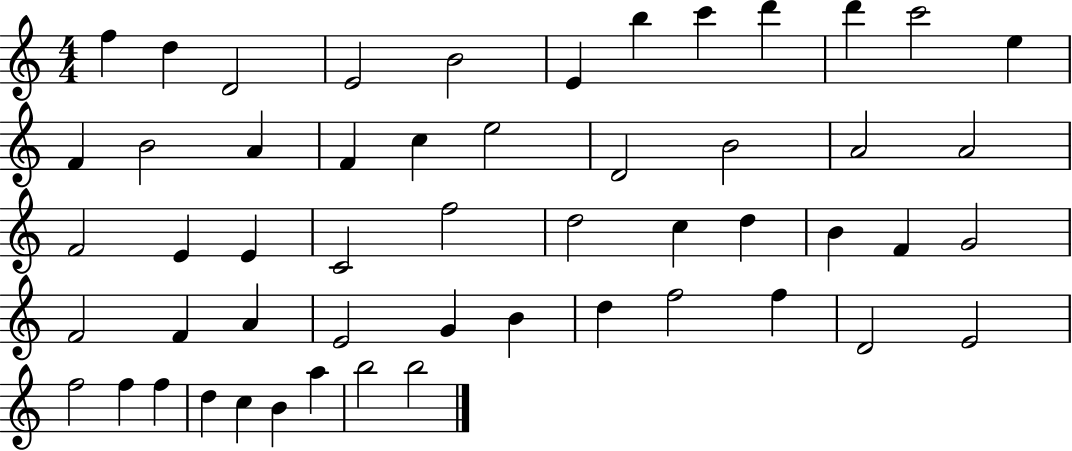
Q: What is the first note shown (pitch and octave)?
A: F5